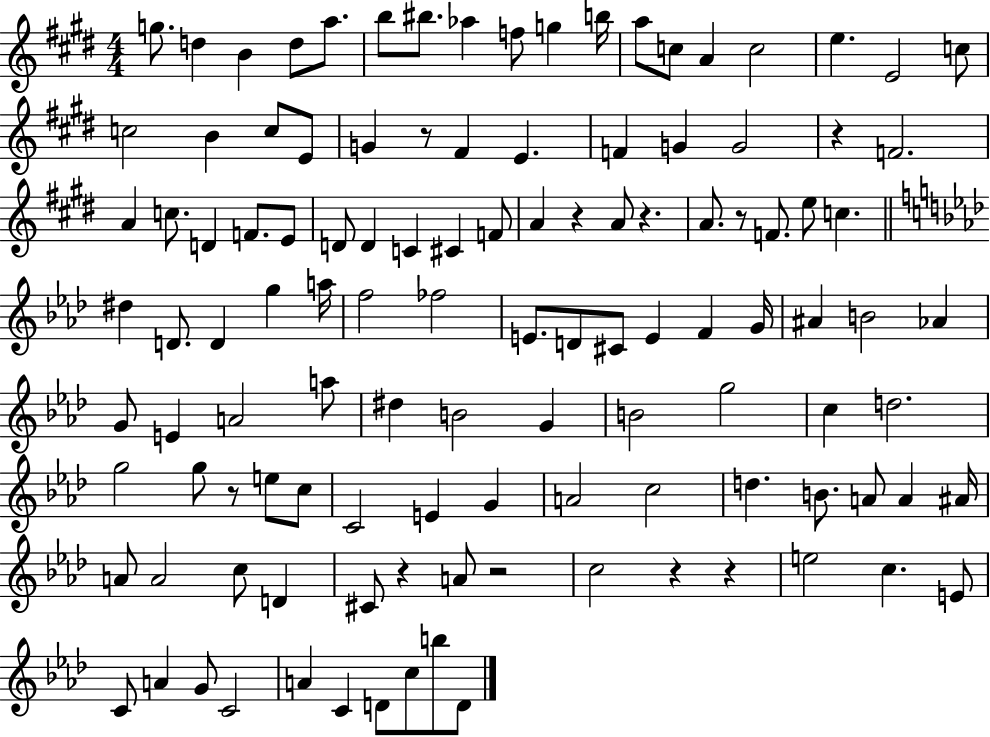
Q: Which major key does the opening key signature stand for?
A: E major